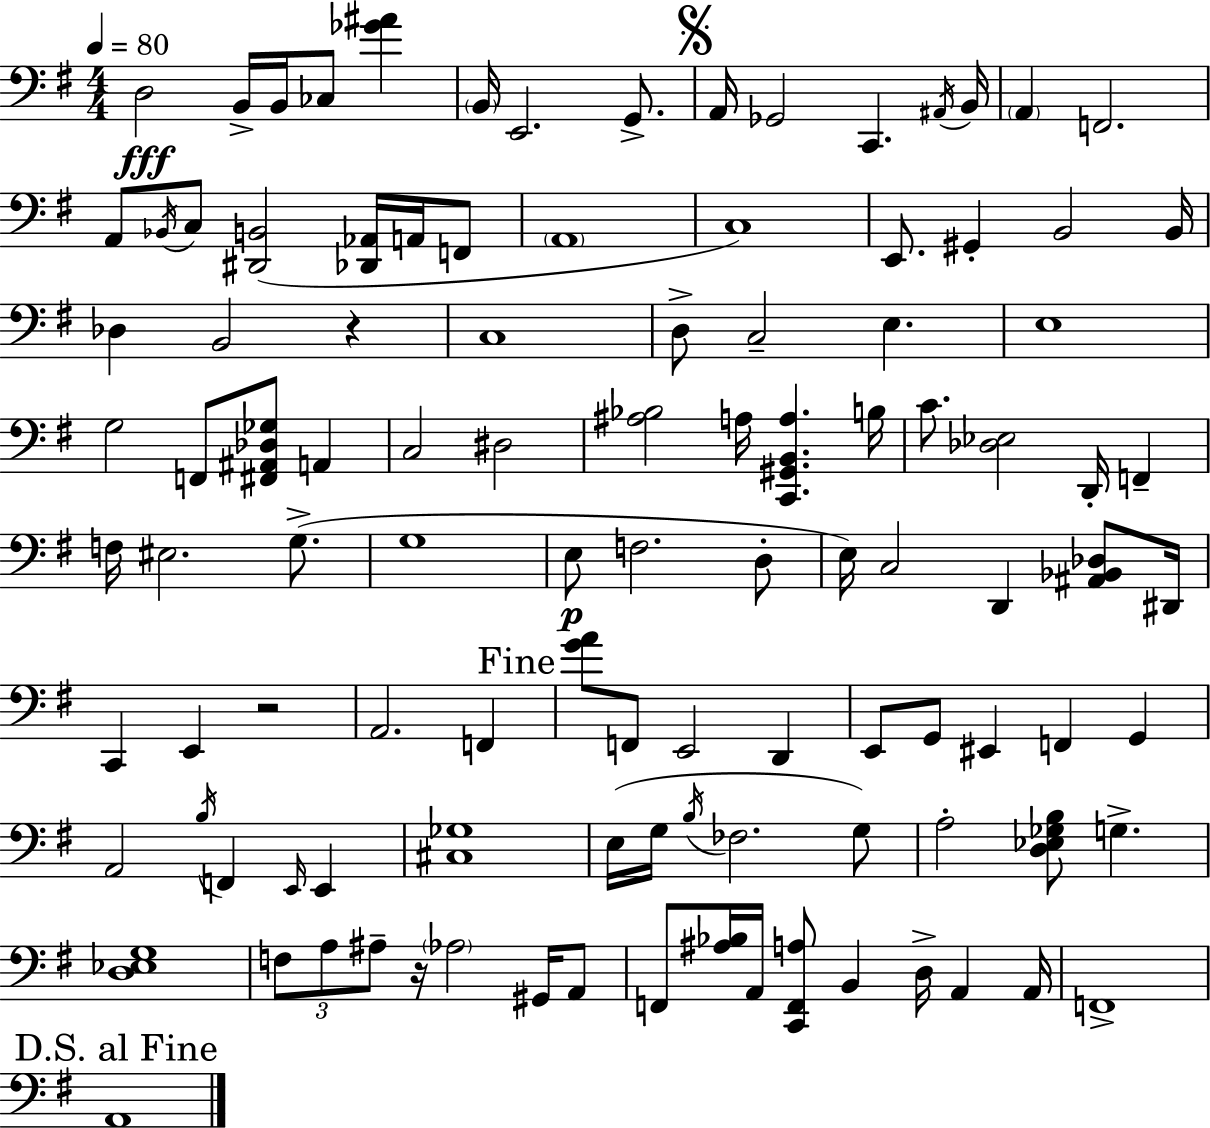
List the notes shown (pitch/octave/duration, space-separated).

D3/h B2/s B2/s Cb3/e [Gb4,A#4]/q B2/s E2/h. G2/e. A2/s Gb2/h C2/q. {A#2/s} B2/s A2/q F2/h. A2/e {Bb2/s} C3/e [D#2,B2]/h [Db2,Ab2]/s A2/s F2/e A2/w C3/w E2/e. G#2/q B2/h B2/s Db3/q B2/h R/q C3/w D3/e C3/h E3/q. E3/w G3/h F2/e [F#2,A#2,Db3,Gb3]/e A2/q C3/h D#3/h [A#3,Bb3]/h A3/s [C2,G#2,B2,A3]/q. B3/s C4/e. [Db3,Eb3]/h D2/s F2/q F3/s E#3/h. G3/e. G3/w E3/e F3/h. D3/e E3/s C3/h D2/q [A#2,Bb2,Db3]/e D#2/s C2/q E2/q R/h A2/h. F2/q [G4,A4]/e F2/e E2/h D2/q E2/e G2/e E#2/q F2/q G2/q A2/h {B3/s} F2/q {E2/s} E2/q [C#3,Gb3]/w E3/s G3/s {B3/s} Fb3/h. G3/e A3/h [D3,Eb3,Gb3,B3]/e G3/q. [D3,Eb3,G3]/w 3(F3/e A3/e A#3/e) R/s Ab3/h G#2/s A2/e F2/e [A#3,Bb3]/s A2/s [C2,F2,A3]/e B2/q D3/s A2/q A2/s F2/w A2/w